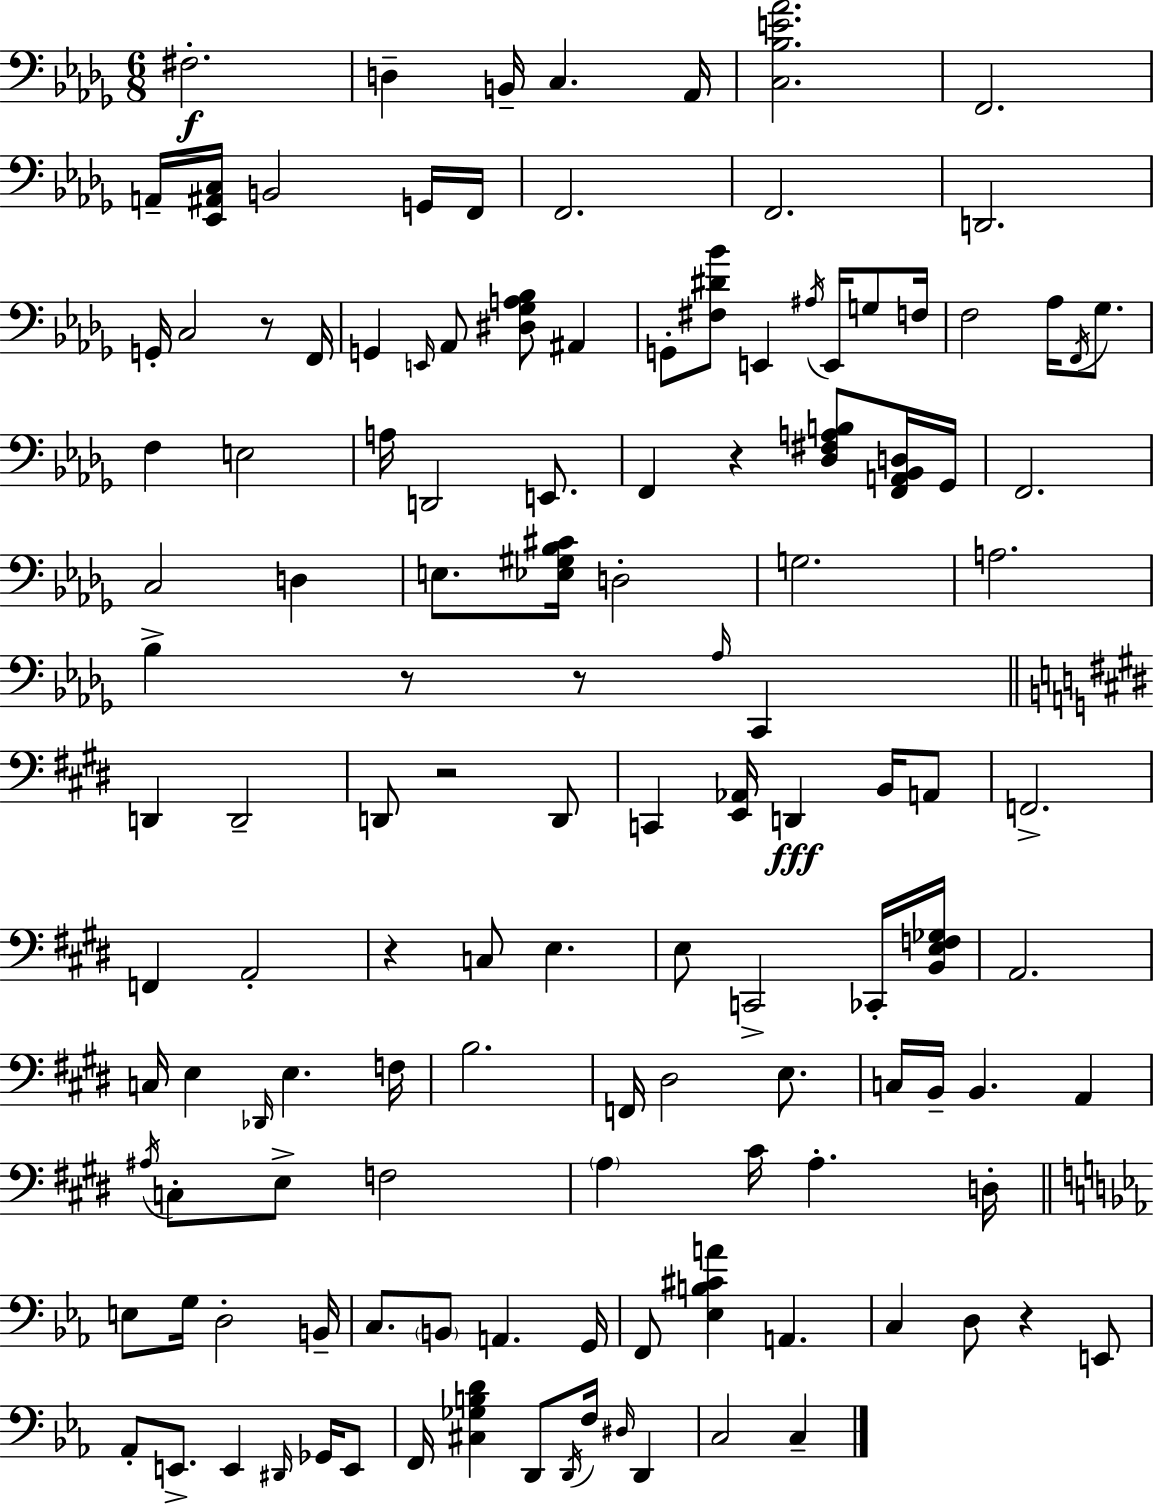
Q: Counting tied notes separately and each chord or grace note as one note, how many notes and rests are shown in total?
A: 130